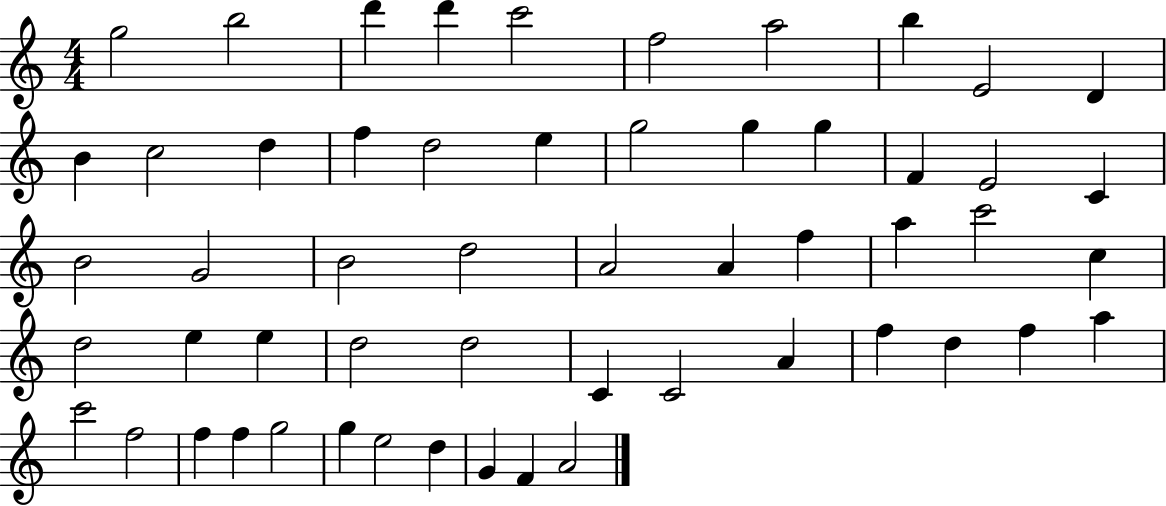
{
  \clef treble
  \numericTimeSignature
  \time 4/4
  \key c \major
  g''2 b''2 | d'''4 d'''4 c'''2 | f''2 a''2 | b''4 e'2 d'4 | \break b'4 c''2 d''4 | f''4 d''2 e''4 | g''2 g''4 g''4 | f'4 e'2 c'4 | \break b'2 g'2 | b'2 d''2 | a'2 a'4 f''4 | a''4 c'''2 c''4 | \break d''2 e''4 e''4 | d''2 d''2 | c'4 c'2 a'4 | f''4 d''4 f''4 a''4 | \break c'''2 f''2 | f''4 f''4 g''2 | g''4 e''2 d''4 | g'4 f'4 a'2 | \break \bar "|."
}